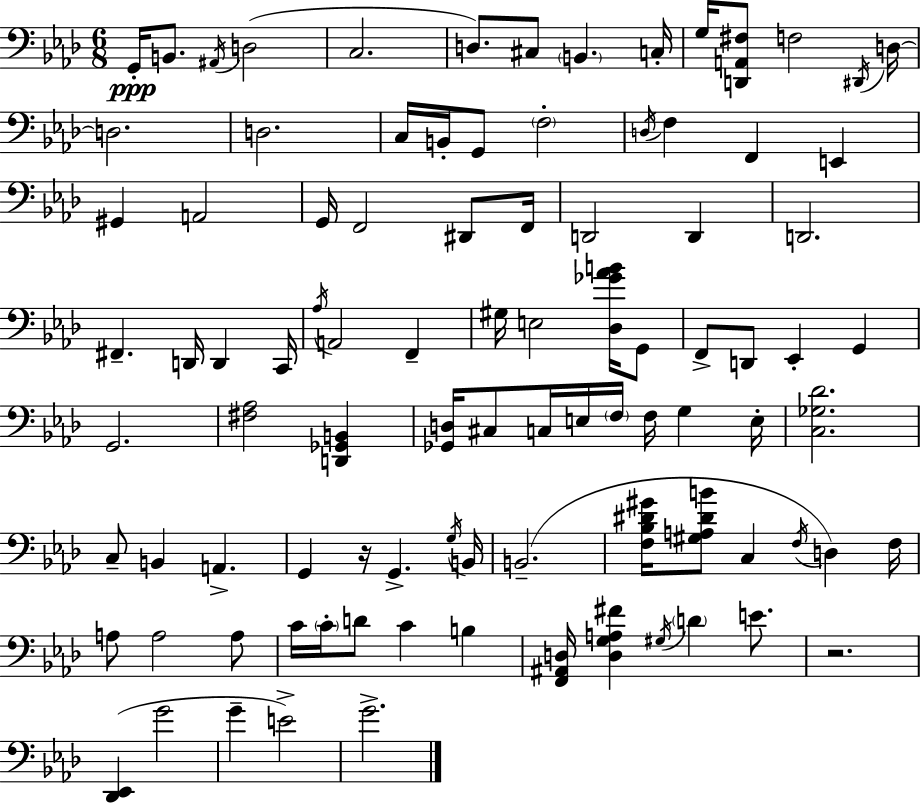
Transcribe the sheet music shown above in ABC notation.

X:1
T:
M:6/8
L:1/8
K:Ab clef=bass
!ppp!.G,,/2 =B,,3/2 {/^A,,/2} (=D,4 | C,6 | =D,3/2) ^C, =B,,3 .=C,/2 | G,/2 [=D,,=A,,^F,] =F,4 {/^D,,/2} =D,/2- |
=D,6 | =D,6 | C,/2 .=B,,/2 G,, .F,4 | {/=D,/2} F,2 F,,2 =E,,2 |
^G,,2 =A,,4 | G,,/2 F,,4 ^D,, F,,/2 | =D,,4 =D,,2 | =D,,6 |
!tenuto!^F,,3 =D,,/2 =D,,2 C,,/2 | {/A,/2} =A,,4 !tenuto!F,,2 | ^G,/2 =E,4 [D,_GA=B]/2 =G,, | !accent!F,, =D,, .E,,2 G,,2 |
G,,6 | [^F,A,]4 [=D,,_G,,=B,,]2 | [_G,,=D,]/2 ^C, =C,/2 =E,/2 F,/2 F,/2 =G,2 .=E,/2 | [C,_G,D]6 |
!tenuto!C, =B,,2 !accent!=A,,3 | G,,2 z/2 !accent!G,,3 {/G,/2} =B,,/2 | (!tenuto!=B,,6 | [F,B,^D^G]/2 [^G,=A,^D=B] C,2 {/F,/2} =D,2) F,/2 |
=A, =A,4 =A, | C/2 .C/2 =D C2 =B,2 | [F,,^A,,=D,]/2 [=D,G,=A,^F]2 {/^G,/2} =D2 =E3/2 | z6 |
([D,,E,,]2 G4 | !tenuto!G2 !accent!=E4) | !accent!G6 |]